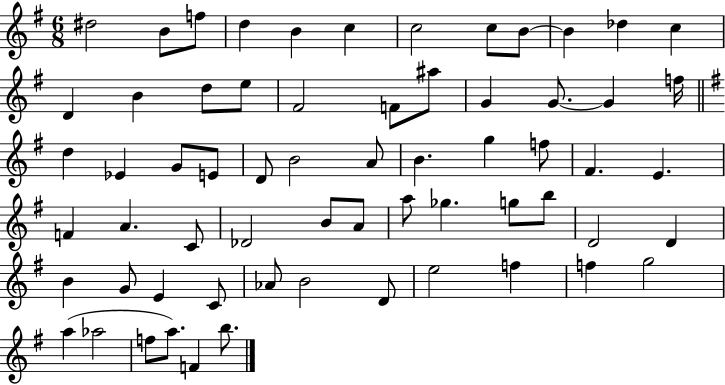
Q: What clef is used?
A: treble